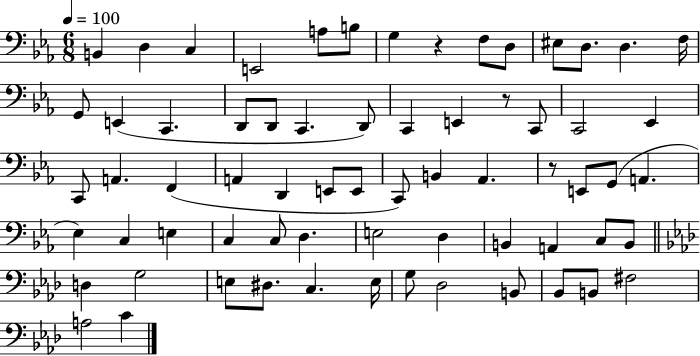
B2/q D3/q C3/q E2/h A3/e B3/e G3/q R/q F3/e D3/e E#3/e D3/e. D3/q. F3/s G2/e E2/q C2/q. D2/e D2/e C2/q. D2/e C2/q E2/q R/e C2/e C2/h Eb2/q C2/e A2/q. F2/q A2/q D2/q E2/e E2/e C2/e B2/q Ab2/q. R/e E2/e G2/e A2/q. Eb3/q C3/q E3/q C3/q C3/e D3/q. E3/h D3/q B2/q A2/q C3/e B2/e D3/q G3/h E3/e D#3/e. C3/q. E3/s G3/e Db3/h B2/e Bb2/e B2/e F#3/h A3/h C4/q